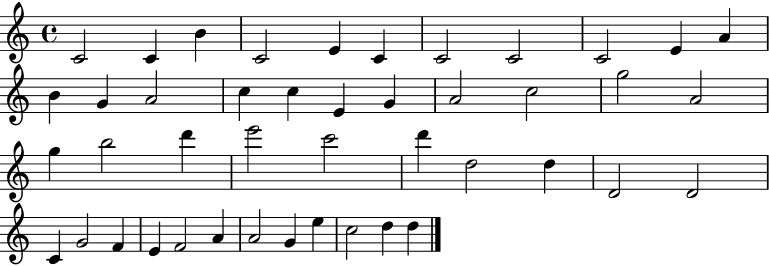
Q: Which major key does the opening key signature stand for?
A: C major